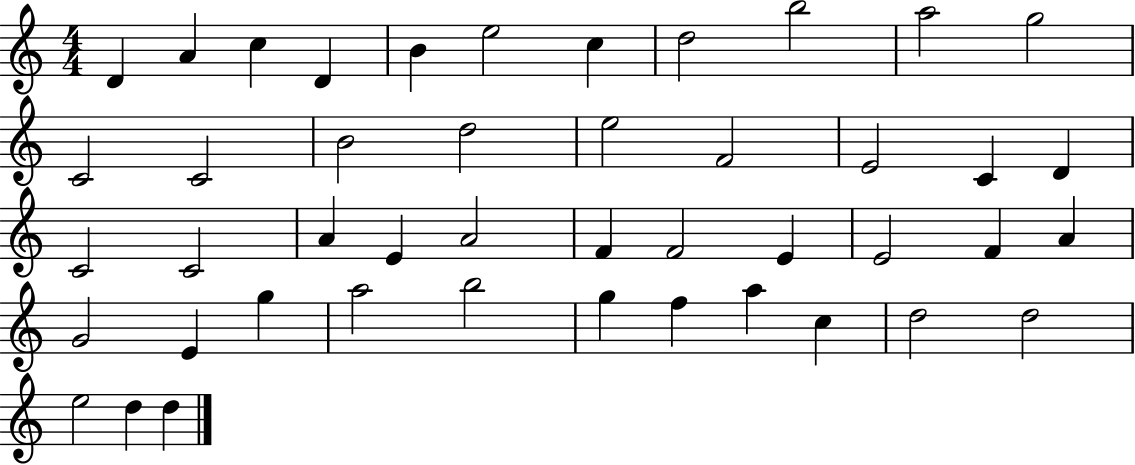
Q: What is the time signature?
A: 4/4